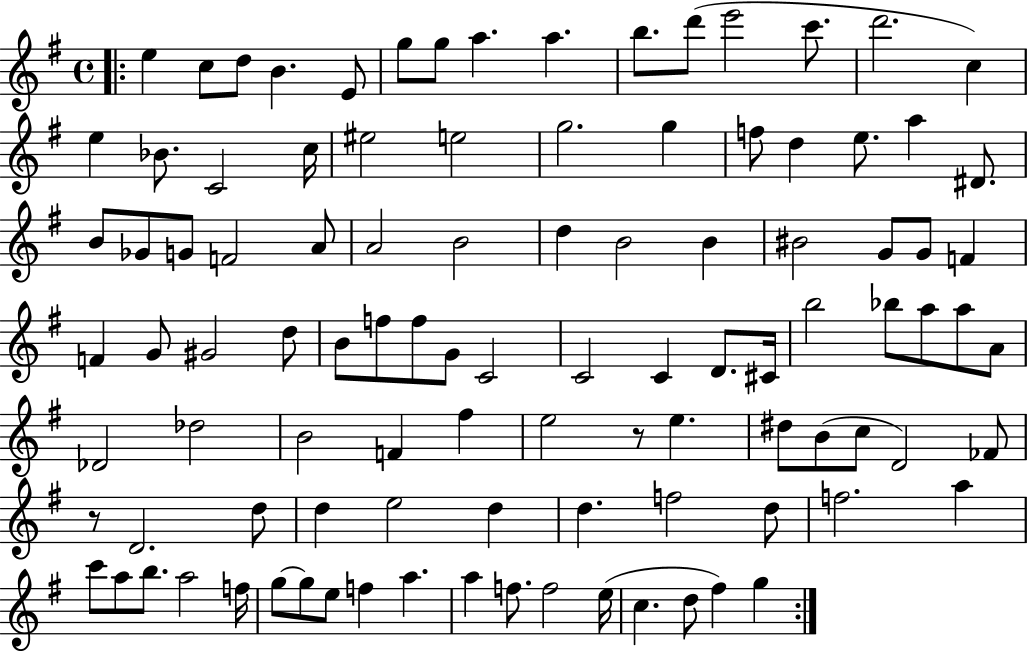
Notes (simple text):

E5/q C5/e D5/e B4/q. E4/e G5/e G5/e A5/q. A5/q. B5/e. D6/e E6/h C6/e. D6/h. C5/q E5/q Bb4/e. C4/h C5/s E#5/h E5/h G5/h. G5/q F5/e D5/q E5/e. A5/q D#4/e. B4/e Gb4/e G4/e F4/h A4/e A4/h B4/h D5/q B4/h B4/q B#4/h G4/e G4/e F4/q F4/q G4/e G#4/h D5/e B4/e F5/e F5/e G4/e C4/h C4/h C4/q D4/e. C#4/s B5/h Bb5/e A5/e A5/e A4/e Db4/h Db5/h B4/h F4/q F#5/q E5/h R/e E5/q. D#5/e B4/e C5/e D4/h Fb4/e R/e D4/h. D5/e D5/q E5/h D5/q D5/q. F5/h D5/e F5/h. A5/q C6/e A5/e B5/e. A5/h F5/s G5/e G5/e E5/e F5/q A5/q. A5/q F5/e. F5/h E5/s C5/q. D5/e F#5/q G5/q